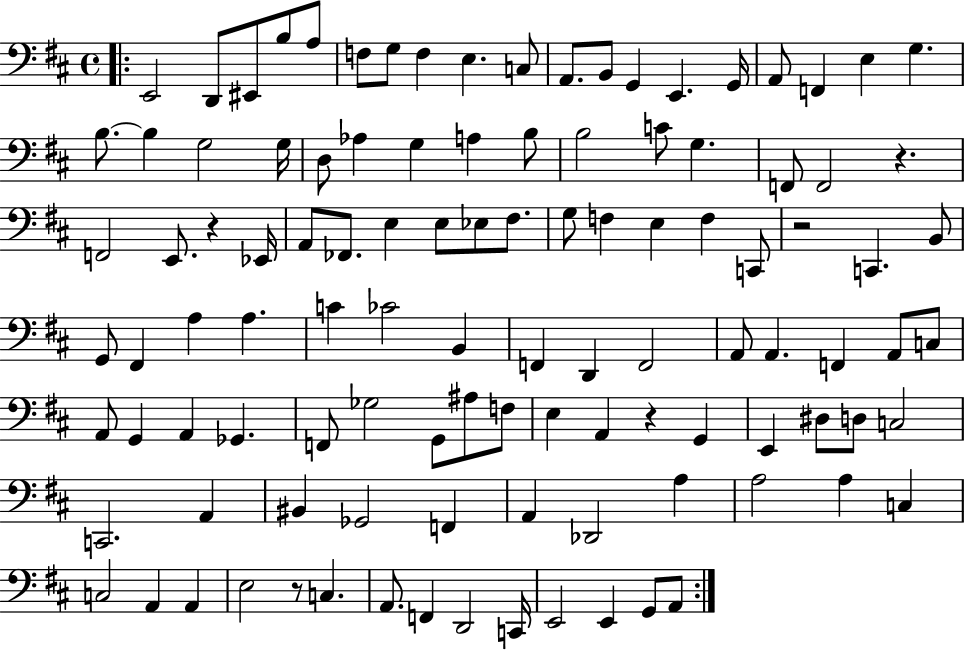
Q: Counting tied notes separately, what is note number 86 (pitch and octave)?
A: A2